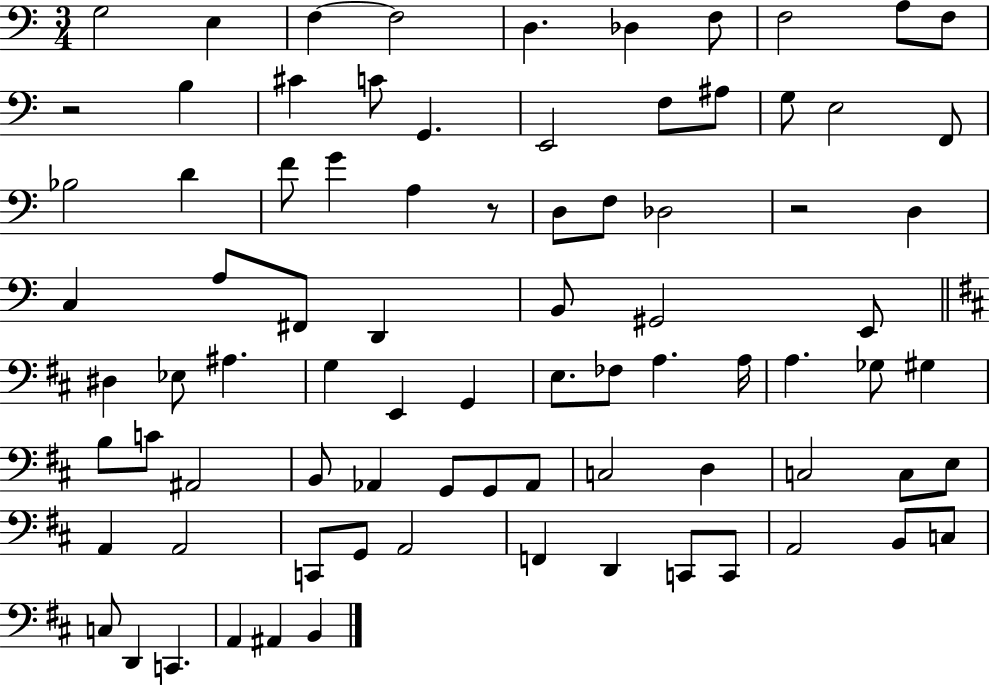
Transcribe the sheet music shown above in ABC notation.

X:1
T:
M:3/4
L:1/8
K:C clef=bass
G,4 E,2 | F,2- F,4 | D,3 _D,2 F, | F,4 A, F, |
z4 B,2 | ^C2 =C G,,3 | E,,4 F, ^A, | G, E,4 F,, |
_B,4 D2 | F G2 A,2 z | D, F, _D,4 | z4 D,2 |
C,2 A, ^F,, D,,2 | B,, ^G,,4 E,, ||
K:D clef=bass
^D,2 _E, ^A,3 | G,2 E,,2 G,,2 | E,3/2 _F, A,3 A,/2 | A,3 _G, ^G,2 |
B, =C ^A,,4 | B,, _A,,2 G,, G,, _A,, | =C,4 D,2 | =C,4 =C, E, |
A,,2 A,,4 | =C,, G,, A,,4 | =F,,2 D,,2 =C,, =C,, | A,,4 B,, =C, |
=C, D,,2 =C,,3 | A,,2 ^A,,2 B,,2 |]